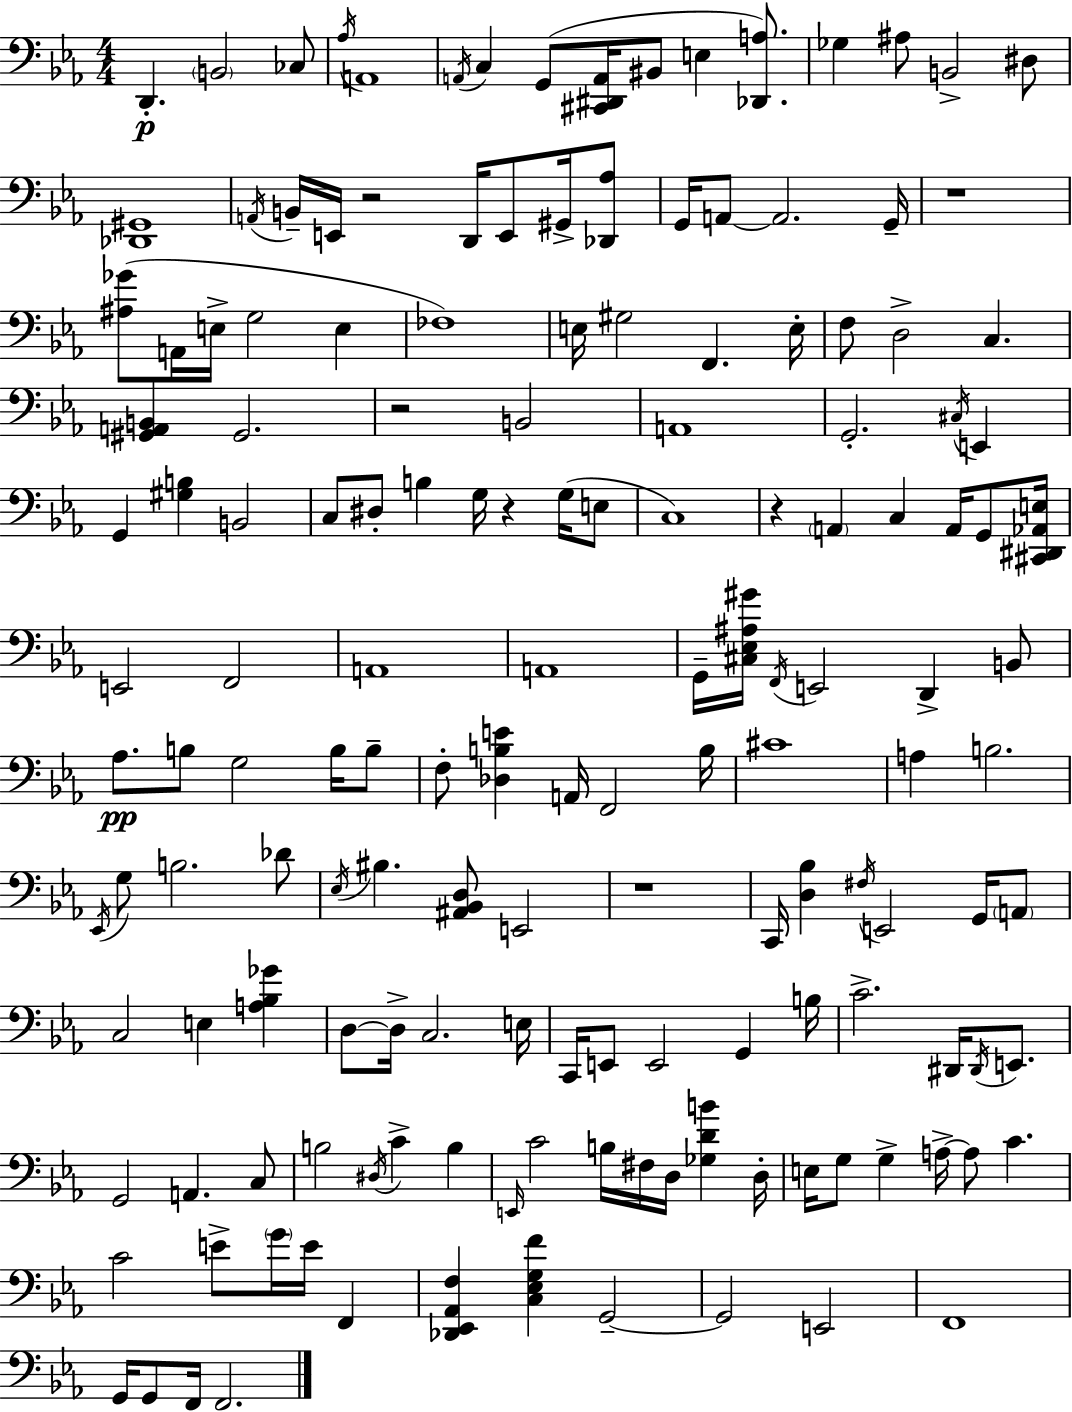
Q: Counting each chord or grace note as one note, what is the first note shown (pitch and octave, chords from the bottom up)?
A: D2